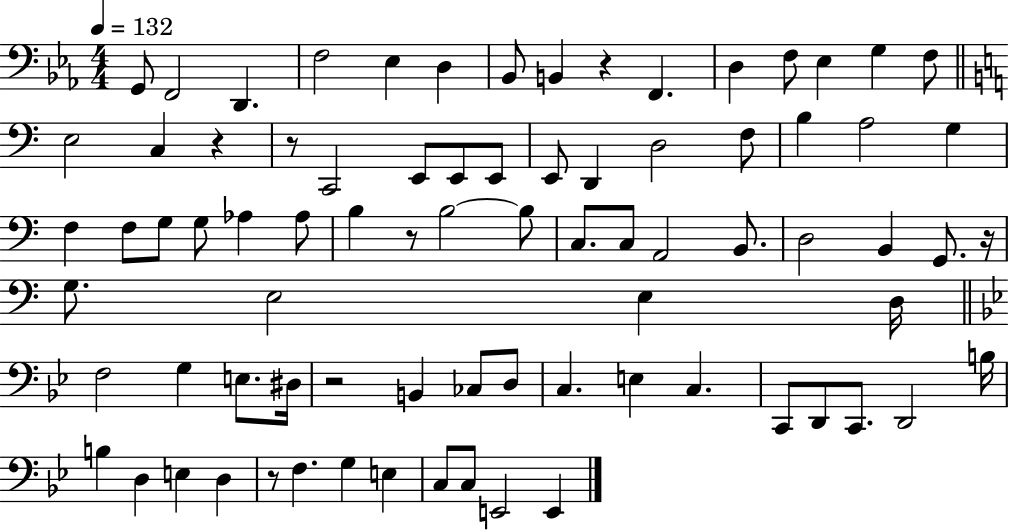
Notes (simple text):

G2/e F2/h D2/q. F3/h Eb3/q D3/q Bb2/e B2/q R/q F2/q. D3/q F3/e Eb3/q G3/q F3/e E3/h C3/q R/q R/e C2/h E2/e E2/e E2/e E2/e D2/q D3/h F3/e B3/q A3/h G3/q F3/q F3/e G3/e G3/e Ab3/q Ab3/e B3/q R/e B3/h B3/e C3/e. C3/e A2/h B2/e. D3/h B2/q G2/e. R/s G3/e. E3/h E3/q D3/s F3/h G3/q E3/e. D#3/s R/h B2/q Cb3/e D3/e C3/q. E3/q C3/q. C2/e D2/e C2/e. D2/h B3/s B3/q D3/q E3/q D3/q R/e F3/q. G3/q E3/q C3/e C3/e E2/h E2/q